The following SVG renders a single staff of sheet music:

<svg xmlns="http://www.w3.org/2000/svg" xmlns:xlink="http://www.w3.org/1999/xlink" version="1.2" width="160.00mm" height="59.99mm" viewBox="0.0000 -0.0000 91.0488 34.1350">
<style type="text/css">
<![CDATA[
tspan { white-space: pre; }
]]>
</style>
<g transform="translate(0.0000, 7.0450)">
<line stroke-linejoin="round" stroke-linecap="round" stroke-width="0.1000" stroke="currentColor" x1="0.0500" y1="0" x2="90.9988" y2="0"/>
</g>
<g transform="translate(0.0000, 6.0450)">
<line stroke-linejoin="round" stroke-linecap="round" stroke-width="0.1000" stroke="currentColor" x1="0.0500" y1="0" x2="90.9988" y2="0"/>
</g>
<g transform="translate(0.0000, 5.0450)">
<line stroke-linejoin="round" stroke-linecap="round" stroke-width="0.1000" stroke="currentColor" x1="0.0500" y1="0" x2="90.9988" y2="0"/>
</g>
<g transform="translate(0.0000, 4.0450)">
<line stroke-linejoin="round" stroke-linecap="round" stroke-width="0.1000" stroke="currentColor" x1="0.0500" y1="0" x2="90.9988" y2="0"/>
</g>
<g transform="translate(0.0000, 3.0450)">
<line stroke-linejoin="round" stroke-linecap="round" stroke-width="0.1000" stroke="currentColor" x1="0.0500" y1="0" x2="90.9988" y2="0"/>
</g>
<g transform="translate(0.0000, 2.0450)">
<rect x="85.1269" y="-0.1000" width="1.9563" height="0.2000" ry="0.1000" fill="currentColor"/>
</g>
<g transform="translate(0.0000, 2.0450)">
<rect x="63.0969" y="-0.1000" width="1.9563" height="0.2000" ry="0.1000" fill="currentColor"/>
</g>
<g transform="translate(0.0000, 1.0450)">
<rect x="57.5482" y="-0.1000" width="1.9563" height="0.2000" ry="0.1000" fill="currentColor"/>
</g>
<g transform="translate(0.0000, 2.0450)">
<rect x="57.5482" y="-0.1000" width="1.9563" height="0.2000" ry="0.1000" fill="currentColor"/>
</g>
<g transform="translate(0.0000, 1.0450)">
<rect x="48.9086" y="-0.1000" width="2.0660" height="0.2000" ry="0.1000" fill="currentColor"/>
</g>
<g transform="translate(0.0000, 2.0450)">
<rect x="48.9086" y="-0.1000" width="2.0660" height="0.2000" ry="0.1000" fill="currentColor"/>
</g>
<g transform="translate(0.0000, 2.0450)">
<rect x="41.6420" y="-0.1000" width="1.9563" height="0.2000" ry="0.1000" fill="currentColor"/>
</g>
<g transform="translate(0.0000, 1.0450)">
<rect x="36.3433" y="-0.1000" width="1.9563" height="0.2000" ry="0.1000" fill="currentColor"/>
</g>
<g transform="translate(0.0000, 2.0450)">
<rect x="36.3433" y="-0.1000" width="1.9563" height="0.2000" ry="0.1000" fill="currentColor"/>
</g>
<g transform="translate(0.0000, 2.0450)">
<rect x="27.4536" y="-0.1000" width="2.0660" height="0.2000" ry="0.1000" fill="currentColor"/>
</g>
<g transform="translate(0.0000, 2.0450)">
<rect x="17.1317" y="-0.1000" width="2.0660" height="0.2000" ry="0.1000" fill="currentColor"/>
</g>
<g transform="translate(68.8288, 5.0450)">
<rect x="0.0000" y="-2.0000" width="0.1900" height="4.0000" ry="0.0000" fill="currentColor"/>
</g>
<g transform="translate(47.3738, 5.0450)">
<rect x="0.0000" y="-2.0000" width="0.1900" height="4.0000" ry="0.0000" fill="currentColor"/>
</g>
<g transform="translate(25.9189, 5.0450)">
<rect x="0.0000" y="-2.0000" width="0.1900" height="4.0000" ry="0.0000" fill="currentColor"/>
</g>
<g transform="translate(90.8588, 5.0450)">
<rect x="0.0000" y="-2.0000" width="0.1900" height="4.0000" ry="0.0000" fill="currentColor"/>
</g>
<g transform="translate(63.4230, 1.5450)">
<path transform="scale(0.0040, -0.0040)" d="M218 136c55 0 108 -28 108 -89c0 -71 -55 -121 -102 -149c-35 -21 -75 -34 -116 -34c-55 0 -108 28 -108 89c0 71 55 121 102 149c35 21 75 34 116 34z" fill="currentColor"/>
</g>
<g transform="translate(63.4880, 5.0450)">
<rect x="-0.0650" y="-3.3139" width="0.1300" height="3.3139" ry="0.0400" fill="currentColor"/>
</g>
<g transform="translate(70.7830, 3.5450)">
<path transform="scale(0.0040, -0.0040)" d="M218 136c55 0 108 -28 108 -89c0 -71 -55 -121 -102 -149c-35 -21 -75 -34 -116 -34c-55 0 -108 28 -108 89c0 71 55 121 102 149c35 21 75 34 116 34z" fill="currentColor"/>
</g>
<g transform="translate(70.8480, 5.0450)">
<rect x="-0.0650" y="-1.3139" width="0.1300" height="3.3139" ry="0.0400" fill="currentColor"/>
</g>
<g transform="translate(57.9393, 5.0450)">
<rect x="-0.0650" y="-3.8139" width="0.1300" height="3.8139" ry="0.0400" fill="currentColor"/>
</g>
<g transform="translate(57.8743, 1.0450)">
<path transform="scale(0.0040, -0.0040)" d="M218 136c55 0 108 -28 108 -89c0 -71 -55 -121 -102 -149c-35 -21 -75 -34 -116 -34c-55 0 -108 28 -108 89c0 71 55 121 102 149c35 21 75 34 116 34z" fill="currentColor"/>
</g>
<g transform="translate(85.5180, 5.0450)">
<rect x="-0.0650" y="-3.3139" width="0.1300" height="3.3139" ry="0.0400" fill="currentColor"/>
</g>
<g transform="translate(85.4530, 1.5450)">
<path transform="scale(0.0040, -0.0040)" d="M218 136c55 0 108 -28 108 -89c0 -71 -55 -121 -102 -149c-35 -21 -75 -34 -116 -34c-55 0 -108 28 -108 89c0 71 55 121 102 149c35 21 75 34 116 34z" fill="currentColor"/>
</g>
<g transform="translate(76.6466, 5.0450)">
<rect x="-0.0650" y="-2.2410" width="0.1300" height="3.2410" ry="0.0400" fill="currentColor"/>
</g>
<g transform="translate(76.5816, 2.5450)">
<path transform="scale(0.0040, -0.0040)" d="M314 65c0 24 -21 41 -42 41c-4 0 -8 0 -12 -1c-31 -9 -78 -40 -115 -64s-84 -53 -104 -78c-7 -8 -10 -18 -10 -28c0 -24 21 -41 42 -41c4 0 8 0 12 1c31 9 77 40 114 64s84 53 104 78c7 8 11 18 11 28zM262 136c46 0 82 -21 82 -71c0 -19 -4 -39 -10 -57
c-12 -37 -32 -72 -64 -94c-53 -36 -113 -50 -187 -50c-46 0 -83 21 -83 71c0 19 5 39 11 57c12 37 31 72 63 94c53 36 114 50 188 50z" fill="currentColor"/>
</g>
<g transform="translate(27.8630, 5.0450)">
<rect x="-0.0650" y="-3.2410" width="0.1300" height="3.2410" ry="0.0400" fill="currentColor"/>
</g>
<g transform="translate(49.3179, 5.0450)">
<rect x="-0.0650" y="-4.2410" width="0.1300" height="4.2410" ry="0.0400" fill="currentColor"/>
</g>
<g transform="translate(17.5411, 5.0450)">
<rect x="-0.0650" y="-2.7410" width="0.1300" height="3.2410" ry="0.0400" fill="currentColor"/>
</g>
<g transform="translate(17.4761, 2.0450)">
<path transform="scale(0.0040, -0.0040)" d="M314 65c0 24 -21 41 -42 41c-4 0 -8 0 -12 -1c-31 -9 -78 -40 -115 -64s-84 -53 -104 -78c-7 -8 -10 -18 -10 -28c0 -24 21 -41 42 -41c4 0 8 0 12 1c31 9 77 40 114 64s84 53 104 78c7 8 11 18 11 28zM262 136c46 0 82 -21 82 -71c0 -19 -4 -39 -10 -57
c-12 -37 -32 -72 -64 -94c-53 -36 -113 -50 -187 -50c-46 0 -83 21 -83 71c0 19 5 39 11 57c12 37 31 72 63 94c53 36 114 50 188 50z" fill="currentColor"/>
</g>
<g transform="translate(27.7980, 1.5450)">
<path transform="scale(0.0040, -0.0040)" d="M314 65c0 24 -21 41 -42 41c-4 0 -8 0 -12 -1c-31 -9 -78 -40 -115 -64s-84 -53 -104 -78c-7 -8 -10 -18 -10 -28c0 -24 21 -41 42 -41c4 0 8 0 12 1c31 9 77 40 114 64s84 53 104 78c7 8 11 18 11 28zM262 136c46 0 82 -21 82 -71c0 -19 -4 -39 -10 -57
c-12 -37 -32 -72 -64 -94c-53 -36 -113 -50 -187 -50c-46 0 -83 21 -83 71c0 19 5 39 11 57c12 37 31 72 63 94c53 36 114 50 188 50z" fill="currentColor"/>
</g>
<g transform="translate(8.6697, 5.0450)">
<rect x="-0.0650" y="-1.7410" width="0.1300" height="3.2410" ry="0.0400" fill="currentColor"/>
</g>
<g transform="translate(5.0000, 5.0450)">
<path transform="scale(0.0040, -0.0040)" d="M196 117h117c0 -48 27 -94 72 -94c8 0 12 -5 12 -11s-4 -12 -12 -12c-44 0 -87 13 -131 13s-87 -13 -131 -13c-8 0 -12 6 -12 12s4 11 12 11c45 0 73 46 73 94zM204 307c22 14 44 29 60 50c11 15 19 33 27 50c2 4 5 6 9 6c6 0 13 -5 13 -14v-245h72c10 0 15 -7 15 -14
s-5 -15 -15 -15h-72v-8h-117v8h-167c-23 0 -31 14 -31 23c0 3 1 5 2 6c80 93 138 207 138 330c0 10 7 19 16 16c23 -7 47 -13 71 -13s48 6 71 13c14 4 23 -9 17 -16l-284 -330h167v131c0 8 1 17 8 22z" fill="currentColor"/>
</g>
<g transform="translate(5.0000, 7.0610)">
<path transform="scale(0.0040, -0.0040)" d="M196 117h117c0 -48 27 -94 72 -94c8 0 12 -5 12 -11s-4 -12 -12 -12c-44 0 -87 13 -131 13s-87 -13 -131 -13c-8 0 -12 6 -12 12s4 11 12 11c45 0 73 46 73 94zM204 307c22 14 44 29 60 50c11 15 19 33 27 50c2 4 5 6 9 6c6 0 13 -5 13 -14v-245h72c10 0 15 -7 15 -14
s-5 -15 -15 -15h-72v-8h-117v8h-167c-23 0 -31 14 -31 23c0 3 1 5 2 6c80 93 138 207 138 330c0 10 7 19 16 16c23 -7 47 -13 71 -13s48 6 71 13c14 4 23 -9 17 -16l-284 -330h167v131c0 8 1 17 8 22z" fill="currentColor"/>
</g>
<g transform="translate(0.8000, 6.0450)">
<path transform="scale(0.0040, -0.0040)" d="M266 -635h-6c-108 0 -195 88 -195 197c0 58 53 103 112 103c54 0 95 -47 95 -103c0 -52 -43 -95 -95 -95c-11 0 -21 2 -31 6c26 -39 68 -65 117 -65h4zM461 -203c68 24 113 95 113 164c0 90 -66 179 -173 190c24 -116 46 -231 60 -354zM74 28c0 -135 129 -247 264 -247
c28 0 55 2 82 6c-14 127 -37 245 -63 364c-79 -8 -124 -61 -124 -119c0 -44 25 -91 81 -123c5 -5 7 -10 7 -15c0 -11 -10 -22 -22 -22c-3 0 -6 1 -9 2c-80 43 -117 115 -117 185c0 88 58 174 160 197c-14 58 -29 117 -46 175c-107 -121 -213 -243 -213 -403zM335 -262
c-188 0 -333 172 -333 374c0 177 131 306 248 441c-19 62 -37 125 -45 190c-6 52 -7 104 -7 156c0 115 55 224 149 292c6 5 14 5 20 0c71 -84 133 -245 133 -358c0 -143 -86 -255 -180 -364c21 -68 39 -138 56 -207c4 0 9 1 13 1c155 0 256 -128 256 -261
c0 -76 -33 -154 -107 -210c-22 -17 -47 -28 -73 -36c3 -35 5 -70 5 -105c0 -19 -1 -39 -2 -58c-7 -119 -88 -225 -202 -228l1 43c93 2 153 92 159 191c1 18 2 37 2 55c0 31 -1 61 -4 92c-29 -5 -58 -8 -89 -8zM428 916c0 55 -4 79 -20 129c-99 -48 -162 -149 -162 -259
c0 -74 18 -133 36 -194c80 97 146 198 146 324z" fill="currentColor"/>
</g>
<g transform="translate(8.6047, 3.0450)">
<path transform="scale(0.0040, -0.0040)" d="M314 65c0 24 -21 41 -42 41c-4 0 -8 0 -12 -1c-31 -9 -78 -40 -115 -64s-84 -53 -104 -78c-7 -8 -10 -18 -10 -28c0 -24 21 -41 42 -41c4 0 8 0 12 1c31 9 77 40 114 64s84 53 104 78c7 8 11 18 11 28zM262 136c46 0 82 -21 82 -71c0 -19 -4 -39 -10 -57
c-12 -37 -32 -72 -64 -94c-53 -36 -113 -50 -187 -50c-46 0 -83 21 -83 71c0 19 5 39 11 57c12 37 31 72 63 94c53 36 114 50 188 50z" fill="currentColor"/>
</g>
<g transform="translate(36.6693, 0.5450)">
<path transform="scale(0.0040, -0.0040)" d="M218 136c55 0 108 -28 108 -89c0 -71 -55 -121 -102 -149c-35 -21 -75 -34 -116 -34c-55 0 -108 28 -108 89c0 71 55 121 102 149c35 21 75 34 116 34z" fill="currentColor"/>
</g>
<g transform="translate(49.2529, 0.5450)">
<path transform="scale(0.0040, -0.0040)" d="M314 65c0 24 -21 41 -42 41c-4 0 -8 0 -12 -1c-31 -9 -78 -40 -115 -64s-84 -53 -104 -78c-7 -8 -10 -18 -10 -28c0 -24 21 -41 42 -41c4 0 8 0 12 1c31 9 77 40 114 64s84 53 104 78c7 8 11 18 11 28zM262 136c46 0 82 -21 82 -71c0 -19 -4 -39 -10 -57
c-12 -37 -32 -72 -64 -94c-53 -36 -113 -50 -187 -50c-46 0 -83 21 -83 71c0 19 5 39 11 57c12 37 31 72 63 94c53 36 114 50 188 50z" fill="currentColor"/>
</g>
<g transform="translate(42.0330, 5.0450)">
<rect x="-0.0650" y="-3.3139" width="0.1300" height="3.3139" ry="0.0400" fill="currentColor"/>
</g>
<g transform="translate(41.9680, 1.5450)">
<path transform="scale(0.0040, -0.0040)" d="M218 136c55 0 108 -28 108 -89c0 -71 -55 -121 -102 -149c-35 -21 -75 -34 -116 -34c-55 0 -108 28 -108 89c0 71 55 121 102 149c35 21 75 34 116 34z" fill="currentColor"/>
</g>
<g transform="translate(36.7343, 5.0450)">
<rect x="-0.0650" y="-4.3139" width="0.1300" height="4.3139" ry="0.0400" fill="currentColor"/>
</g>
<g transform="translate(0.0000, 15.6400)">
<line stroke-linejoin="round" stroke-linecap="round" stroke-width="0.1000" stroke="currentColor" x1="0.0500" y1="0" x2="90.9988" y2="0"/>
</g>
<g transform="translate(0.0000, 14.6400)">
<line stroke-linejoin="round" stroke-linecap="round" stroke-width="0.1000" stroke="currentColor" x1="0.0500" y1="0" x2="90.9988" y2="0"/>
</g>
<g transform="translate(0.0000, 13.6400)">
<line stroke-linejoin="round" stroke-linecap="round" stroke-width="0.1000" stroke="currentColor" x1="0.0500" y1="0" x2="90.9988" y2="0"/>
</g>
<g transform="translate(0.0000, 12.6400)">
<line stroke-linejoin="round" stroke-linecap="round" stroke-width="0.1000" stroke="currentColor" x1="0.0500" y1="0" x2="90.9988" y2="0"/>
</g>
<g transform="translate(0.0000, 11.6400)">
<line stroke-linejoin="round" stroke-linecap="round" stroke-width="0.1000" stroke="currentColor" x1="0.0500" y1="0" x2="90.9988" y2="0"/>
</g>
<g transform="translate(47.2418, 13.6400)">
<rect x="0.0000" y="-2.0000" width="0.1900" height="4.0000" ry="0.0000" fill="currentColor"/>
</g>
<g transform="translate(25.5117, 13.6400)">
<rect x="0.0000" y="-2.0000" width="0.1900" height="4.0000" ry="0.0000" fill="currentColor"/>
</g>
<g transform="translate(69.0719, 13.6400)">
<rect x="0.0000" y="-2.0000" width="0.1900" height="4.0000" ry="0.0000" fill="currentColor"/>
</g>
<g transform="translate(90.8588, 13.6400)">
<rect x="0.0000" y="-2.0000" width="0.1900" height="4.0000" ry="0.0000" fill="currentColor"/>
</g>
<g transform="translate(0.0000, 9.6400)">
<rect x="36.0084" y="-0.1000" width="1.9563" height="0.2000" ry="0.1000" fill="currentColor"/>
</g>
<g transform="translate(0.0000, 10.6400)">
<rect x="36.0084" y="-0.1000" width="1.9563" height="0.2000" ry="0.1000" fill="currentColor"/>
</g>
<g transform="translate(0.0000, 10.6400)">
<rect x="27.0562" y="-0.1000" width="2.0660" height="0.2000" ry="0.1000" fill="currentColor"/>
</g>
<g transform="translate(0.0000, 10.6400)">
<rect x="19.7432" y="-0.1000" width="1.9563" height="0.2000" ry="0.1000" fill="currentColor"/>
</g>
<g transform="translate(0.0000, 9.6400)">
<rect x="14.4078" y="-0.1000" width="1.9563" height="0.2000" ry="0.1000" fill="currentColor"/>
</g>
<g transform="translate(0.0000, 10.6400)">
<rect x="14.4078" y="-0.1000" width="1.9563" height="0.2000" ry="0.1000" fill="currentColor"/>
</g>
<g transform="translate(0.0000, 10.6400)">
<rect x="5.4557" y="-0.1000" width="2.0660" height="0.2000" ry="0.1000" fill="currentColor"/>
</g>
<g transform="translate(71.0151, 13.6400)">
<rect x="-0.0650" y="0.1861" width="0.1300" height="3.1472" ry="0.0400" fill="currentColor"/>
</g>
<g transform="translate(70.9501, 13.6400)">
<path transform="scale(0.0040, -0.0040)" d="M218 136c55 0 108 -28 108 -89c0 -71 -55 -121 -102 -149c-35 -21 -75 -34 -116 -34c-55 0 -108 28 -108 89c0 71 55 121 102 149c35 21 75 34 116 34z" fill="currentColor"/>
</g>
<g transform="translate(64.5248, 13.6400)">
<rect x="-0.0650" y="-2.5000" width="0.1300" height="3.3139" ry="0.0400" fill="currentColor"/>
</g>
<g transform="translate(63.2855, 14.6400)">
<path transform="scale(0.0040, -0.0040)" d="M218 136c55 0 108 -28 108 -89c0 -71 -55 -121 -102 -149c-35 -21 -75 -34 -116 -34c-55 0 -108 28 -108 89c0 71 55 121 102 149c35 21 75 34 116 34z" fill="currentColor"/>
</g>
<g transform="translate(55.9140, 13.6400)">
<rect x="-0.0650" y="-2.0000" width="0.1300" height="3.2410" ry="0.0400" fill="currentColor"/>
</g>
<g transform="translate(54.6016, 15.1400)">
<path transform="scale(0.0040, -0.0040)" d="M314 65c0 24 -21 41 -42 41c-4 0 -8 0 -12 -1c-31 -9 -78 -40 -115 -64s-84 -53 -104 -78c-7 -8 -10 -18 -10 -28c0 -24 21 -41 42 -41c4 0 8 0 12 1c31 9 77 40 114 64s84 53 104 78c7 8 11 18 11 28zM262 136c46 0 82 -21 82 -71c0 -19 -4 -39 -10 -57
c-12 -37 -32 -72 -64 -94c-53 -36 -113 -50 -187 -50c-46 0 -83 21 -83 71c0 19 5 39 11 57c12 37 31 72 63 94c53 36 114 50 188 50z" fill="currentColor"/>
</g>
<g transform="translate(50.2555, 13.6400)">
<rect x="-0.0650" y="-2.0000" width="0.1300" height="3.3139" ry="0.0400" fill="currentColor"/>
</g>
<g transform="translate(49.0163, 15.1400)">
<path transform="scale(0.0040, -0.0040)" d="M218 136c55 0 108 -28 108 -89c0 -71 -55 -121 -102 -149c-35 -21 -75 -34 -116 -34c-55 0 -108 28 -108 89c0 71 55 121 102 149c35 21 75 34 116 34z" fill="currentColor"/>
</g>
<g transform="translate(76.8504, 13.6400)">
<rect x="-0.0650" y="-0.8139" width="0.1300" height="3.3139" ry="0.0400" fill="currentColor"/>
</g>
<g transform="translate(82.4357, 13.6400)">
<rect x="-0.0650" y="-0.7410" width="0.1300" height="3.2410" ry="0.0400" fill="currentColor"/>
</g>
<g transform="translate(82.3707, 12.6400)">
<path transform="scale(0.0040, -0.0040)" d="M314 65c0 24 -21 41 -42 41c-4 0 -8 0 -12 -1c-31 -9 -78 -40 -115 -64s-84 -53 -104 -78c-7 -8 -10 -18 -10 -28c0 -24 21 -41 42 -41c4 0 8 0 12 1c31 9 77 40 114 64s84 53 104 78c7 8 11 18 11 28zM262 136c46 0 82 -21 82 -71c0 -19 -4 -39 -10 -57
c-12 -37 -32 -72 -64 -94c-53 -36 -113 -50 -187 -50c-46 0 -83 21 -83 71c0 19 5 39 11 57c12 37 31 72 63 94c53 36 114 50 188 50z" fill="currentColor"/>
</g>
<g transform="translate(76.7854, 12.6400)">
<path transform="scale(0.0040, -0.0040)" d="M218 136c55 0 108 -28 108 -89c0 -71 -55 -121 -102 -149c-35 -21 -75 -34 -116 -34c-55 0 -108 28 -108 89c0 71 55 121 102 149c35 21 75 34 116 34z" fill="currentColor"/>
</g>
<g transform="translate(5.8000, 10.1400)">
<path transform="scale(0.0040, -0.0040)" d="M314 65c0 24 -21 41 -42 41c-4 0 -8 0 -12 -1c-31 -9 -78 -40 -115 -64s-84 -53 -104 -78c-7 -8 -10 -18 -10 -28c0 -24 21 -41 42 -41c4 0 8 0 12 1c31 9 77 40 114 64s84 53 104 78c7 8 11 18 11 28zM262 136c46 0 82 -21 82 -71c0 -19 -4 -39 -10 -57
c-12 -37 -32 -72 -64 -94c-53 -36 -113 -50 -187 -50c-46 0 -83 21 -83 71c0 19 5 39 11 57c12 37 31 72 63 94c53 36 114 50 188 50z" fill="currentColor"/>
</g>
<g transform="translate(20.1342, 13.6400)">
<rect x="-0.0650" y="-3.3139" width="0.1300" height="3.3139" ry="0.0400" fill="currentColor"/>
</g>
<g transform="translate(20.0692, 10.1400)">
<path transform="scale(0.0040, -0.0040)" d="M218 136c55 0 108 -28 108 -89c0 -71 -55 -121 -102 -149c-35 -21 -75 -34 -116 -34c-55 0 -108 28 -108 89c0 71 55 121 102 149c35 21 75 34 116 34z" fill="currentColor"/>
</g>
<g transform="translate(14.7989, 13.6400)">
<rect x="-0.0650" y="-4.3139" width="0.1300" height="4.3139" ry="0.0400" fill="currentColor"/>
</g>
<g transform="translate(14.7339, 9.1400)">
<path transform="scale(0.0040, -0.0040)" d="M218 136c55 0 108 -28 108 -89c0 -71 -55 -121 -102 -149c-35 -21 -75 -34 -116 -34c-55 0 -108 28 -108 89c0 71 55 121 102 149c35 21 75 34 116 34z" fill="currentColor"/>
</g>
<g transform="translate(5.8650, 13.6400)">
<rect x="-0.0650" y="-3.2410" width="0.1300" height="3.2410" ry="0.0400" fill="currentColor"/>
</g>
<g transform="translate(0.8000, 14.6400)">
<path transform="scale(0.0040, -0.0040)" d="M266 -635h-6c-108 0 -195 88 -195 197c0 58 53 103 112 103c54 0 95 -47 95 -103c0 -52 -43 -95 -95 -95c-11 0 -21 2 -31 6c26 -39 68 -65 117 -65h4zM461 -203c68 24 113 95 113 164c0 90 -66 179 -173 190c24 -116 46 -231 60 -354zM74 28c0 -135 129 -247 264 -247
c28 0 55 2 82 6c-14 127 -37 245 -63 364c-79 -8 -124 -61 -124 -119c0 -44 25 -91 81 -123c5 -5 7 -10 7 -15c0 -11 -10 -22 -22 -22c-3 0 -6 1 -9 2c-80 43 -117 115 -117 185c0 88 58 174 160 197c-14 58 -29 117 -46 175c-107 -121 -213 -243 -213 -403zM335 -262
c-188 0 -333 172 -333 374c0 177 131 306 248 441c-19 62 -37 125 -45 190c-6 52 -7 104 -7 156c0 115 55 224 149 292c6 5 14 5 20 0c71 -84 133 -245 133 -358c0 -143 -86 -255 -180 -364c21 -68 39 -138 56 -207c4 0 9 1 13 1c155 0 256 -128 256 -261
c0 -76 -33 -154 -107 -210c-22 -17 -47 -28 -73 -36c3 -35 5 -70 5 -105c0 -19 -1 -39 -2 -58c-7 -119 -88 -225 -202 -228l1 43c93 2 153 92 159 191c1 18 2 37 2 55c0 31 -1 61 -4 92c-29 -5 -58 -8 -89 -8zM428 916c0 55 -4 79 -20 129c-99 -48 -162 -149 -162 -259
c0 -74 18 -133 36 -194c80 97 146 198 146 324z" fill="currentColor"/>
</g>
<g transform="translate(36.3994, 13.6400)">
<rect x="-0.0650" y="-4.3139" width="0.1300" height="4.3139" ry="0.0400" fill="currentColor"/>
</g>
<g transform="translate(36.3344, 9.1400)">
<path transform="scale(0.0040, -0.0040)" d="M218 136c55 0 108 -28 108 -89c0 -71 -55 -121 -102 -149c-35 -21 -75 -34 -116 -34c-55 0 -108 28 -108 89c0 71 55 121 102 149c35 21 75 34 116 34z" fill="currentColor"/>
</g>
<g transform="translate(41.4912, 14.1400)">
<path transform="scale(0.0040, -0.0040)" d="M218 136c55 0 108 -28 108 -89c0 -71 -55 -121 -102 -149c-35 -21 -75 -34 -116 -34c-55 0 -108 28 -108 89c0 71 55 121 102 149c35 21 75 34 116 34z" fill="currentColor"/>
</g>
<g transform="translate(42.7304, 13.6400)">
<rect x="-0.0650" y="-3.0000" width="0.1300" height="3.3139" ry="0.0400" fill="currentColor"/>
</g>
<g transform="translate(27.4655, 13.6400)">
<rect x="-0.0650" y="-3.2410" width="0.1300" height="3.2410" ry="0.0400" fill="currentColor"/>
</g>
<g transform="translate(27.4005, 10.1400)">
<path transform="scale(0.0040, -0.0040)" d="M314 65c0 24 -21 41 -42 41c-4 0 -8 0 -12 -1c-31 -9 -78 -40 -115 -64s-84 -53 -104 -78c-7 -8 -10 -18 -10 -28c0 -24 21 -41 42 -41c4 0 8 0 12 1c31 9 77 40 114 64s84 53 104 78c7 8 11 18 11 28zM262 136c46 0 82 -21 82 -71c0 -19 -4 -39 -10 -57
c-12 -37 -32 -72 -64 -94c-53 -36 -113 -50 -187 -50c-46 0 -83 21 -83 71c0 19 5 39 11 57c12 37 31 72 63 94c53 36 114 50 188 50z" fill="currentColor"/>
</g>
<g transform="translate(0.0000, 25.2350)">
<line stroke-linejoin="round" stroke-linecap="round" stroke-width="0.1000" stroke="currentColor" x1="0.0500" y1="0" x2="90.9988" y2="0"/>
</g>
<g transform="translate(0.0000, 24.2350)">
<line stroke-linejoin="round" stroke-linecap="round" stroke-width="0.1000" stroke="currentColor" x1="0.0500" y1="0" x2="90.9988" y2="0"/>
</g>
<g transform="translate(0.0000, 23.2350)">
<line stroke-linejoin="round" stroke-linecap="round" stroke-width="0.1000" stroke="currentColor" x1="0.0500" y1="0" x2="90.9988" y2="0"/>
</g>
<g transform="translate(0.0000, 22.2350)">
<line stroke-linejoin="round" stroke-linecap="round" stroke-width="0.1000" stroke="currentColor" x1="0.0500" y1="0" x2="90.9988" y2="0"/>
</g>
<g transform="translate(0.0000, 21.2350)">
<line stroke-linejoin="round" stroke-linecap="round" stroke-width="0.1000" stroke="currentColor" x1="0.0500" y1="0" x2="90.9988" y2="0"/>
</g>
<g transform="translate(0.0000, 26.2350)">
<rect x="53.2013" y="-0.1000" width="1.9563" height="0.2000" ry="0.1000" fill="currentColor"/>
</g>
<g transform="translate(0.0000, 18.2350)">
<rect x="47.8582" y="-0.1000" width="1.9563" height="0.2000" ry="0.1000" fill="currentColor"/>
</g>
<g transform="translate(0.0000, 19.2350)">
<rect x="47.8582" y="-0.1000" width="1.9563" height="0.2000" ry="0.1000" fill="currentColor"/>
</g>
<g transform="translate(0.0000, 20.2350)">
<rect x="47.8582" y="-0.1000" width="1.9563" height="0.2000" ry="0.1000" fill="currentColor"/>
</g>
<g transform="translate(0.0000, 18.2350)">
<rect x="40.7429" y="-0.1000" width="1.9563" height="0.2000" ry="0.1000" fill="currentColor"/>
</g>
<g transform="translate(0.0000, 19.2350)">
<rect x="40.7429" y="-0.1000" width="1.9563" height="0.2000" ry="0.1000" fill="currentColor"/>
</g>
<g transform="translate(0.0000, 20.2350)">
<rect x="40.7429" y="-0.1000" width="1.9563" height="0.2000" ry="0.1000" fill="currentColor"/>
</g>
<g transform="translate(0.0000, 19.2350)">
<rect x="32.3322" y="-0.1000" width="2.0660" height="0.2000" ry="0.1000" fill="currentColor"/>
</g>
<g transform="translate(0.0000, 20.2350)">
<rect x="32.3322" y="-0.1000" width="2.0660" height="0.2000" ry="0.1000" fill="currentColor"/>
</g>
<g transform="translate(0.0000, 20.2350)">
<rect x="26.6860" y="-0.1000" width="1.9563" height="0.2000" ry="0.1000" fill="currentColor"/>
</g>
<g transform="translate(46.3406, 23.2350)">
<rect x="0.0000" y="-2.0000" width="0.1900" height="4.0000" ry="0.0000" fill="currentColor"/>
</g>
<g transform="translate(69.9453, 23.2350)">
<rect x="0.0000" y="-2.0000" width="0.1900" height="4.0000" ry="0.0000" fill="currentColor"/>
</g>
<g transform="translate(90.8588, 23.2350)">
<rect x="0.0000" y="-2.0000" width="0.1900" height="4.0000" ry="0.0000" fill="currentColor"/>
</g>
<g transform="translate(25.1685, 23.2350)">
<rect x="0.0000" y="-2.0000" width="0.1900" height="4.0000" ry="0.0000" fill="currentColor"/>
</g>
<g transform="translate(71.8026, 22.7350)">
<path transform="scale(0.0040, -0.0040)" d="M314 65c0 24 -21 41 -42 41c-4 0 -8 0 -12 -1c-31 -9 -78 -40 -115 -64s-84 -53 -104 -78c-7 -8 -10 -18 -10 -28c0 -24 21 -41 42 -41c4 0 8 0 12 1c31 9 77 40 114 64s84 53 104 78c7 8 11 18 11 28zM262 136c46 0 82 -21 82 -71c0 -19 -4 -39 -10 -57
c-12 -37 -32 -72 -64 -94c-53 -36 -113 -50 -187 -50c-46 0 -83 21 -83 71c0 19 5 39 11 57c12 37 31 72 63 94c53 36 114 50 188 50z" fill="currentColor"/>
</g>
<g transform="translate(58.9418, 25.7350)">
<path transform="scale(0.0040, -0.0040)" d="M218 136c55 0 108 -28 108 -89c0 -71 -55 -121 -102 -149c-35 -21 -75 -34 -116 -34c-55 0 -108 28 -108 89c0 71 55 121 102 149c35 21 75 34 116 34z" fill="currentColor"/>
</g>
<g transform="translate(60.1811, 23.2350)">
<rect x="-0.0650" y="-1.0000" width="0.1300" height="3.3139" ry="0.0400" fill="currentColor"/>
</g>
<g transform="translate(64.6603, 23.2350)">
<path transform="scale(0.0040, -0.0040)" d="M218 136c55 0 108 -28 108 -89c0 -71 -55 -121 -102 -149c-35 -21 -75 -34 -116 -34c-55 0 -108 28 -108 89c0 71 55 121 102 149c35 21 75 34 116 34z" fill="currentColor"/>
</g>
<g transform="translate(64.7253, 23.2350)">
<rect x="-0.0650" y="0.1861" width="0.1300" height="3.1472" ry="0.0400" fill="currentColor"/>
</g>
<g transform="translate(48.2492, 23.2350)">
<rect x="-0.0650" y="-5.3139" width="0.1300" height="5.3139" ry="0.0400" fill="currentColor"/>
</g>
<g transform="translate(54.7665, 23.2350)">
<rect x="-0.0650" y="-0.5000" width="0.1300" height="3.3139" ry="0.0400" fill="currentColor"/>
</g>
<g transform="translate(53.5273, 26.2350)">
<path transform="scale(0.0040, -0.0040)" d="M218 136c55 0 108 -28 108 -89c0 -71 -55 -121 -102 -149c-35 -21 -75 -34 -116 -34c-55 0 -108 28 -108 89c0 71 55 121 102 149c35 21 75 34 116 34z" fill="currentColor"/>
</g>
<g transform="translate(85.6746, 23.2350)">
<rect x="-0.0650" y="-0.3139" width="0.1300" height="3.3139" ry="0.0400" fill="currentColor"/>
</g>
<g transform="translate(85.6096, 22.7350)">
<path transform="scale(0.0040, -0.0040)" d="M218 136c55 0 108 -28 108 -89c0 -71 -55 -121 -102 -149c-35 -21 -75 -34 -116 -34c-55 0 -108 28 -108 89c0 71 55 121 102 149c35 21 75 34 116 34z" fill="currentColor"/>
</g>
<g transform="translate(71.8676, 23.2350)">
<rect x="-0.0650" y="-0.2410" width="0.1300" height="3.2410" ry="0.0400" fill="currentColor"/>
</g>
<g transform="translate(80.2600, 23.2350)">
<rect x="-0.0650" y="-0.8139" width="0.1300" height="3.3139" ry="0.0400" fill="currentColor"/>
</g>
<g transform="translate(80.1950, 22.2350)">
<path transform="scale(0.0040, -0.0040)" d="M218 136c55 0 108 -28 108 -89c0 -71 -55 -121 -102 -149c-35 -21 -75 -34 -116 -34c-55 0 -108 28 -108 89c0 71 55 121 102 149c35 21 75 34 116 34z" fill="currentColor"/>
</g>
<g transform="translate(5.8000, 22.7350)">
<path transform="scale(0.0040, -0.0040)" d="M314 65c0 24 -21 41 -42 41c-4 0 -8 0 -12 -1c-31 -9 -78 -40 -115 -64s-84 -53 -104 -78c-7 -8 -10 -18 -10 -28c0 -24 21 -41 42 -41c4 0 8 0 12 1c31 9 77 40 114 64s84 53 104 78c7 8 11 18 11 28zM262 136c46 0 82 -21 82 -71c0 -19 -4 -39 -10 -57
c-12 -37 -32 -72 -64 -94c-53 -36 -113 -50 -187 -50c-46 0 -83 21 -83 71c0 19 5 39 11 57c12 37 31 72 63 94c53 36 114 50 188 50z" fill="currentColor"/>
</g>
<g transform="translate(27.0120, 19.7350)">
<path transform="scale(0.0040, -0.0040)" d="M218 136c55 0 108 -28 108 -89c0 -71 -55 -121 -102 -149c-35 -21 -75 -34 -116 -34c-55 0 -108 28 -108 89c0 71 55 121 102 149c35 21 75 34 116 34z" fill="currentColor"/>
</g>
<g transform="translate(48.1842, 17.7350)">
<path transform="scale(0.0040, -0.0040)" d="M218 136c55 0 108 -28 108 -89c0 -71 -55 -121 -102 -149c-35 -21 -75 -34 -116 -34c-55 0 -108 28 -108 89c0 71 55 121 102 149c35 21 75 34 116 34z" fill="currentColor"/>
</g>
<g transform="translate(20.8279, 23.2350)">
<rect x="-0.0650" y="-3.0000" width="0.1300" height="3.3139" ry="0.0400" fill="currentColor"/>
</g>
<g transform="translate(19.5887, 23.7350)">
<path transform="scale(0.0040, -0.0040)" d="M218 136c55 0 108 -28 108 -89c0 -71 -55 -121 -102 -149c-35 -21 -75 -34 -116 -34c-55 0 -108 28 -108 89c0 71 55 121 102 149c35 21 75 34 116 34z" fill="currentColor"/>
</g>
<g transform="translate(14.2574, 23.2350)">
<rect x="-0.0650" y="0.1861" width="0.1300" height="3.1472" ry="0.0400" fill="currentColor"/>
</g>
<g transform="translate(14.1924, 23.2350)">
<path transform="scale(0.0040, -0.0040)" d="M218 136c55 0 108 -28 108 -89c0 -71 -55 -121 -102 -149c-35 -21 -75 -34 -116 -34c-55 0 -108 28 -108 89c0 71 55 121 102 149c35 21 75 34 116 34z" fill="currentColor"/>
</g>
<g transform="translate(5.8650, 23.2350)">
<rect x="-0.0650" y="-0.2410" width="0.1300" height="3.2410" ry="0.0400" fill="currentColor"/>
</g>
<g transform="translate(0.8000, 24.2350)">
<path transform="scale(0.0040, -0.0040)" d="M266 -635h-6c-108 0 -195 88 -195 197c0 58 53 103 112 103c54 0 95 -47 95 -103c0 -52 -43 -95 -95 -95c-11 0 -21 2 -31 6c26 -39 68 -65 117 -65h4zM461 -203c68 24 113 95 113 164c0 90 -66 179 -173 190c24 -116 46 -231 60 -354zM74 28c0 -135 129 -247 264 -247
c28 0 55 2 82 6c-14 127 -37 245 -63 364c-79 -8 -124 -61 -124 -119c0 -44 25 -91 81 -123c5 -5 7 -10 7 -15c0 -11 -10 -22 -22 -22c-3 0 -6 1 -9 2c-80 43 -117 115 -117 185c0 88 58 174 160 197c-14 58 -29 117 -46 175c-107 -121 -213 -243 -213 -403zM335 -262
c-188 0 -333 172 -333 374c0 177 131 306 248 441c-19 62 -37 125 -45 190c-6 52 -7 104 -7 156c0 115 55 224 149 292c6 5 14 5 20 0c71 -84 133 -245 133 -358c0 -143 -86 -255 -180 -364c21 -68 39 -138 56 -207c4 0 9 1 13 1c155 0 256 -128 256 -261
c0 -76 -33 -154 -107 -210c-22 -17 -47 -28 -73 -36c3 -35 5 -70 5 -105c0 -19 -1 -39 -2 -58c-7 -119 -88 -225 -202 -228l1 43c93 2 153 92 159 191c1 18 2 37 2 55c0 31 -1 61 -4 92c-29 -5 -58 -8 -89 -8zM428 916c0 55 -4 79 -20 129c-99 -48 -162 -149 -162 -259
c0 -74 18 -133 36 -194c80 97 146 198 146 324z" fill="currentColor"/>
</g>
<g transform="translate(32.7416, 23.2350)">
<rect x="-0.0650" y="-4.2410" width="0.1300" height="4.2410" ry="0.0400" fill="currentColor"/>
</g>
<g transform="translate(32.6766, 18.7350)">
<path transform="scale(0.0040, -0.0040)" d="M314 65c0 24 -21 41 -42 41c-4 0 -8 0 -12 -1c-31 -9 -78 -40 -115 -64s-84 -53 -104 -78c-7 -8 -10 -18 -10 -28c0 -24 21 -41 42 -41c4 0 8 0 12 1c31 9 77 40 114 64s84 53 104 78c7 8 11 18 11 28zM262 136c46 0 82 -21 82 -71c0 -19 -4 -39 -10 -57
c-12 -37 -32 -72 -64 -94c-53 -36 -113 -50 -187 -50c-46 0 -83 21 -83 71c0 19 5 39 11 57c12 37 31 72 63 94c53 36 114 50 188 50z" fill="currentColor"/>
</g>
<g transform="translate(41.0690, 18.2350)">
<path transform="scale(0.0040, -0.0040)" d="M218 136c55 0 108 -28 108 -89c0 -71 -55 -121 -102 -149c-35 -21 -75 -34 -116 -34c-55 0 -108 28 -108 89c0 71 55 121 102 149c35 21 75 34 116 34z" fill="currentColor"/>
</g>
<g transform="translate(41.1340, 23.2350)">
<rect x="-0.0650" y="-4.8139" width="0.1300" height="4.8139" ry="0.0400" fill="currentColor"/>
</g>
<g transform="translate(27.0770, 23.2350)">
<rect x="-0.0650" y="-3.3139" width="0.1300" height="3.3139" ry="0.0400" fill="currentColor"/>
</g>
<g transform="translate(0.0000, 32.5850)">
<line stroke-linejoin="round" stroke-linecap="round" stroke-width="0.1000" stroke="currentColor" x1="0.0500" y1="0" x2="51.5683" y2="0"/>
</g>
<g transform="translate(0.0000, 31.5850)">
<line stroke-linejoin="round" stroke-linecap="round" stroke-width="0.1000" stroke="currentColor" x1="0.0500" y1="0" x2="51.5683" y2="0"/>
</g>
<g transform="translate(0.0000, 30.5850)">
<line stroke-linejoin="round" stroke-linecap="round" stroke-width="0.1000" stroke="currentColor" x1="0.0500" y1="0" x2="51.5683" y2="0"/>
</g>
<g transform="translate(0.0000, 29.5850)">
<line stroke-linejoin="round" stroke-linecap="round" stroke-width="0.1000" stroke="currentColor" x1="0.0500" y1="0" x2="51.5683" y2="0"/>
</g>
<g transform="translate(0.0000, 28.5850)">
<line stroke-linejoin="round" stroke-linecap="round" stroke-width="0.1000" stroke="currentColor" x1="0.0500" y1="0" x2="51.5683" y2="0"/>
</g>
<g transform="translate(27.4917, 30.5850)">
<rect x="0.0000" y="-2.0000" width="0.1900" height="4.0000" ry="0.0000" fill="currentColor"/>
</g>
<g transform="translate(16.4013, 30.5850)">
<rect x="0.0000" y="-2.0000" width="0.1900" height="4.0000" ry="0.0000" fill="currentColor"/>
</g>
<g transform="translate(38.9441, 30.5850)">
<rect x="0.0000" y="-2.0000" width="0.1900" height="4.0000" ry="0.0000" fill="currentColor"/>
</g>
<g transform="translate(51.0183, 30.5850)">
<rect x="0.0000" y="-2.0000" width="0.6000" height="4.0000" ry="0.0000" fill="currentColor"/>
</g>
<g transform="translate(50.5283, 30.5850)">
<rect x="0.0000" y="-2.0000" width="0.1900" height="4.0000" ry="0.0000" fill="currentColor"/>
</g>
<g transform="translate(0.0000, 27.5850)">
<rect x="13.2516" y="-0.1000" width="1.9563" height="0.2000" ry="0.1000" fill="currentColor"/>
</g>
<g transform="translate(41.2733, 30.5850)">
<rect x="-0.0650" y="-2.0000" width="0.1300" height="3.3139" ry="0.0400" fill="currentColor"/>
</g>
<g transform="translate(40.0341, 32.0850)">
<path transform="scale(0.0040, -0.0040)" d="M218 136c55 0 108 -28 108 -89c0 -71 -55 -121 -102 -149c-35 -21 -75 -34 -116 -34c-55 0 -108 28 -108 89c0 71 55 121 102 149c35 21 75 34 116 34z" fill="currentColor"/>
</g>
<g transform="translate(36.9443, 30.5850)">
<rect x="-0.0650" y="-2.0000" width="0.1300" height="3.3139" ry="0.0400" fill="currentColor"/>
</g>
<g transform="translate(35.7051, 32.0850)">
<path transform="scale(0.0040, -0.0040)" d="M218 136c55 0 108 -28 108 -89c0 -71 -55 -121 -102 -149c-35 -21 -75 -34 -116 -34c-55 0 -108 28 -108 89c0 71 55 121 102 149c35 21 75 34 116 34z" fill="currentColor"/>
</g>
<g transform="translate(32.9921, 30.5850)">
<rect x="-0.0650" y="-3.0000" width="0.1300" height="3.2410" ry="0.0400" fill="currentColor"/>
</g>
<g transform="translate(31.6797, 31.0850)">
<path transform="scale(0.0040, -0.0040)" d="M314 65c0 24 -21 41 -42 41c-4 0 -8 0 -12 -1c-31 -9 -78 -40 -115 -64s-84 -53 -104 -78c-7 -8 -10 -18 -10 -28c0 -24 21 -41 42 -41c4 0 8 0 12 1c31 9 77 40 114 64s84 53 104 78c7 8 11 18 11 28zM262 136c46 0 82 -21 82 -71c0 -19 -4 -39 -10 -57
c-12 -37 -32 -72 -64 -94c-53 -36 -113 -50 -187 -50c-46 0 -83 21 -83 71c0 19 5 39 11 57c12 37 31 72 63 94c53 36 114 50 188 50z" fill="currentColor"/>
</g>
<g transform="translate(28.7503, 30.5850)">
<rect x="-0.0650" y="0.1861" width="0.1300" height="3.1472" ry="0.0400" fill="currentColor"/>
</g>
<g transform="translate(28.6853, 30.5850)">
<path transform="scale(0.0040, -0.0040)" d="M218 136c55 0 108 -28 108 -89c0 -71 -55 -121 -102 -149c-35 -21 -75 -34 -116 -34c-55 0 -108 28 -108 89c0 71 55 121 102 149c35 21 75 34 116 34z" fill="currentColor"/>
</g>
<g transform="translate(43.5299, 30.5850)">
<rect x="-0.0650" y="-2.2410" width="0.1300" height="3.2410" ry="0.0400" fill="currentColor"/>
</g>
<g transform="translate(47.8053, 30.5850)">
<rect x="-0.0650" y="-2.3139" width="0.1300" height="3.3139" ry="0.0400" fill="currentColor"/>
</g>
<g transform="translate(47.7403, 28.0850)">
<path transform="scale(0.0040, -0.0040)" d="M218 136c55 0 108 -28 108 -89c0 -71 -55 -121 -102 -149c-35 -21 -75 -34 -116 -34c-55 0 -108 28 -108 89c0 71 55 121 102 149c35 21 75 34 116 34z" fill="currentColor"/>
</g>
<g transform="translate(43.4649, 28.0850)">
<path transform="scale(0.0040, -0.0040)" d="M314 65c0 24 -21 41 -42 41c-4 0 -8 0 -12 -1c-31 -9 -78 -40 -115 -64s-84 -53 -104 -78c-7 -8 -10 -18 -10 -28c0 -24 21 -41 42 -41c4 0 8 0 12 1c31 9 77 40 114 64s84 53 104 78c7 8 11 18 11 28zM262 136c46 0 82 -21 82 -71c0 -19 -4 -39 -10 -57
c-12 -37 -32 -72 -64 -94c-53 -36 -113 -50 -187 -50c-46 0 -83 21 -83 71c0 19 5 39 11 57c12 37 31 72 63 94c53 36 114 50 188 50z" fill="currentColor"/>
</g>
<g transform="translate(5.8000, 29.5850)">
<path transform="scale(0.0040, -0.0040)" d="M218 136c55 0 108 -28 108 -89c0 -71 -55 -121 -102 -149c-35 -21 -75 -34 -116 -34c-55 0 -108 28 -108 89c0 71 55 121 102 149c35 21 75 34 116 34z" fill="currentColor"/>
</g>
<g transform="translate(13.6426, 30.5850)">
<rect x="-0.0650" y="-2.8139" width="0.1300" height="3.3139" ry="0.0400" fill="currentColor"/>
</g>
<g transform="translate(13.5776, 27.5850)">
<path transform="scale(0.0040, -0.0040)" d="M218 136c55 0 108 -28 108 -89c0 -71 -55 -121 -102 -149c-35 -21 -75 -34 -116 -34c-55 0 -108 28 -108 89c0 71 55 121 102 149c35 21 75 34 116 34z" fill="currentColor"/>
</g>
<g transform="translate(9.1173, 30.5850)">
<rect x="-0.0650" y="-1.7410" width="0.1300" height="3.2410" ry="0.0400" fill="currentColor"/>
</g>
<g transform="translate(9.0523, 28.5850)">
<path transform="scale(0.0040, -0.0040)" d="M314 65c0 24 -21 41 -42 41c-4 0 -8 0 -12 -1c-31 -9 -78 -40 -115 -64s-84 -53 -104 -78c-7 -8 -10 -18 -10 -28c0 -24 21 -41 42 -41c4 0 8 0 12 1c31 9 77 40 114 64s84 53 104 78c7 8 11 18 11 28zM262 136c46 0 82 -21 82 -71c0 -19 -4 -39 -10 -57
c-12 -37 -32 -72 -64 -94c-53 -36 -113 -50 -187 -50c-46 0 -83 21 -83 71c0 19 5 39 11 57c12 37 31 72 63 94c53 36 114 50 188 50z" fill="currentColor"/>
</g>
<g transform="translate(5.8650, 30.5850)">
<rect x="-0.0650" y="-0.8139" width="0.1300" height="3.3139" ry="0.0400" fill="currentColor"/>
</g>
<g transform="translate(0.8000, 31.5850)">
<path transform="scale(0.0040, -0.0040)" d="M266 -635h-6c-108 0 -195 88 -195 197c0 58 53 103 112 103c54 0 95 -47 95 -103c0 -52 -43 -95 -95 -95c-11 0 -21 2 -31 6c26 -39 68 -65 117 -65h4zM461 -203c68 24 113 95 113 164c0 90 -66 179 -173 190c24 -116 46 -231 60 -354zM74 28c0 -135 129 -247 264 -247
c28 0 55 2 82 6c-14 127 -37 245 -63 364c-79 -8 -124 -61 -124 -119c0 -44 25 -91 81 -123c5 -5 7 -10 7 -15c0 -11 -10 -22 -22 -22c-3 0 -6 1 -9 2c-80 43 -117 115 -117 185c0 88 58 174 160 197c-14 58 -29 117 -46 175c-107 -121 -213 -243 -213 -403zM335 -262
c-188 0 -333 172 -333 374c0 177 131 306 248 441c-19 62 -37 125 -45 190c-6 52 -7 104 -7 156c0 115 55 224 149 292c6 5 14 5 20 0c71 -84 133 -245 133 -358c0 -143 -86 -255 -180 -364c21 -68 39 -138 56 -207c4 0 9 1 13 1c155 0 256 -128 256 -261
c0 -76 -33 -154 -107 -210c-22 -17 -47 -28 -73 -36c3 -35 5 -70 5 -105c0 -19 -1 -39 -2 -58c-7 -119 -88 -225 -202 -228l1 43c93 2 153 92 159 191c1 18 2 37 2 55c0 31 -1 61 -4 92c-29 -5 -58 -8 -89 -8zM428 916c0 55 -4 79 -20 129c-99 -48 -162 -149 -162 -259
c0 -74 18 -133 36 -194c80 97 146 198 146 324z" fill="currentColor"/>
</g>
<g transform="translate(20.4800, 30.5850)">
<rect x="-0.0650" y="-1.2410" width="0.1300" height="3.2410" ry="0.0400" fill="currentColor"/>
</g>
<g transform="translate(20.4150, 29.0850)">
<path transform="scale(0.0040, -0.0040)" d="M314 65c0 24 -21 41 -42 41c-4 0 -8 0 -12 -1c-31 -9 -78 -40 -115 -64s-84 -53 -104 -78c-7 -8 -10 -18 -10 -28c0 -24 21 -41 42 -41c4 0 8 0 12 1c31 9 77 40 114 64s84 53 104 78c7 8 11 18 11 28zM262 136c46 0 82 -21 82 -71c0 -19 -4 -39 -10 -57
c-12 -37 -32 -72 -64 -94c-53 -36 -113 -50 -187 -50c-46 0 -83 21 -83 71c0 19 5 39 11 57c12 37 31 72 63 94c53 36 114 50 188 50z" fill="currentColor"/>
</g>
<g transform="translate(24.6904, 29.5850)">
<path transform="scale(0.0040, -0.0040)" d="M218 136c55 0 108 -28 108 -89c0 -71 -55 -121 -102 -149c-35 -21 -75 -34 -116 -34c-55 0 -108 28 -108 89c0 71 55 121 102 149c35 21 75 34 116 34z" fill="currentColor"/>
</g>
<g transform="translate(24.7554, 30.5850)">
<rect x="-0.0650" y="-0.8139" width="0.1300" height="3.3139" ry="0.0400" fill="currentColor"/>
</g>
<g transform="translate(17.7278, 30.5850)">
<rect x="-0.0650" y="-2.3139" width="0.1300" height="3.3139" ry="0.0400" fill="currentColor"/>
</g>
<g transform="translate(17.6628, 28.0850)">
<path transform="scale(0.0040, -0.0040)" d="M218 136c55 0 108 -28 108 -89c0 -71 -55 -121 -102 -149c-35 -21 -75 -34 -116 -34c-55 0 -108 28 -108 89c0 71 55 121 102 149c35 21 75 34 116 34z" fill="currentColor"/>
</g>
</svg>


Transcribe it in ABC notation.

X:1
T:
M:4/4
L:1/8
K:C
f4 a4 | b4 d'2 b2 | d'4 c'2 b2 | e2 g4 b2 |
b4 d'2 b2 | b4 d'2 A2 | F2 F4 G2 | B2 d2 d4 |
c4 B2 A2 | b2 d'4 e'2 | f'2 C2 D2 B2 | c4 d2 c2 |
d2 f4 a2 | g2 e4 d2 | B2 A4 F2 | F2 g4 g2 |]